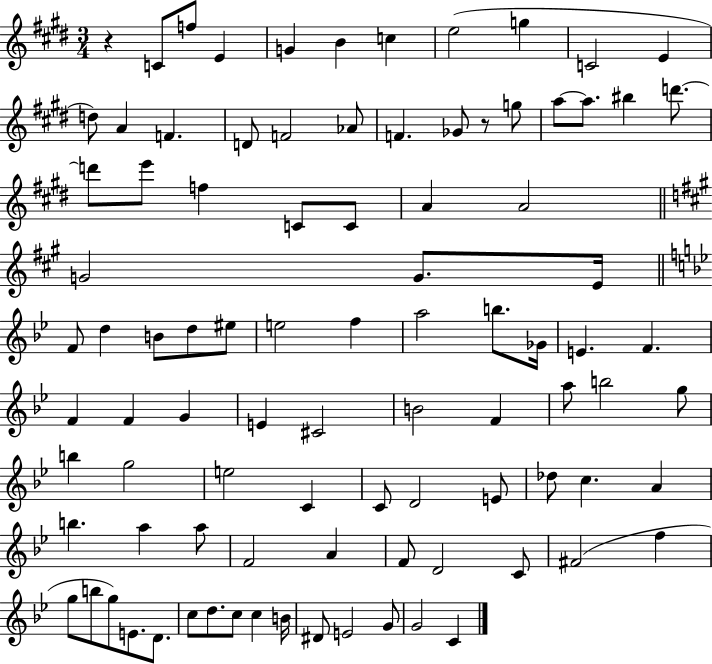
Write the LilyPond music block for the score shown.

{
  \clef treble
  \numericTimeSignature
  \time 3/4
  \key e \major
  r4 c'8 f''8 e'4 | g'4 b'4 c''4 | e''2( g''4 | c'2 e'4 | \break d''8) a'4 f'4. | d'8 f'2 aes'8 | f'4. ges'8 r8 g''8 | a''8~ a''8. bis''4 d'''8.~ | \break d'''8 e'''8 f''4 c'8 c'8 | a'4 a'2 | \bar "||" \break \key a \major g'2 g'8. e'16 | \bar "||" \break \key bes \major f'8 d''4 b'8 d''8 eis''8 | e''2 f''4 | a''2 b''8. ges'16 | e'4. f'4. | \break f'4 f'4 g'4 | e'4 cis'2 | b'2 f'4 | a''8 b''2 g''8 | \break b''4 g''2 | e''2 c'4 | c'8 d'2 e'8 | des''8 c''4. a'4 | \break b''4. a''4 a''8 | f'2 a'4 | f'8 d'2 c'8 | fis'2( f''4 | \break g''8 b''8 g''8) e'8. d'8. | c''8 d''8. c''8 c''4 b'16 | dis'8 e'2 g'8 | g'2 c'4 | \break \bar "|."
}